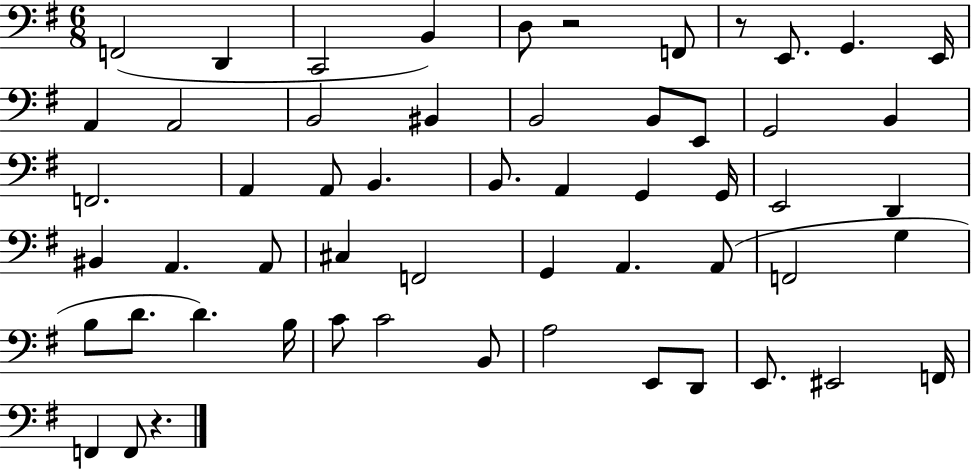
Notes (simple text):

F2/h D2/q C2/h B2/q D3/e R/h F2/e R/e E2/e. G2/q. E2/s A2/q A2/h B2/h B#2/q B2/h B2/e E2/e G2/h B2/q F2/h. A2/q A2/e B2/q. B2/e. A2/q G2/q G2/s E2/h D2/q B#2/q A2/q. A2/e C#3/q F2/h G2/q A2/q. A2/e F2/h G3/q B3/e D4/e. D4/q. B3/s C4/e C4/h B2/e A3/h E2/e D2/e E2/e. E#2/h F2/s F2/q F2/e R/q.